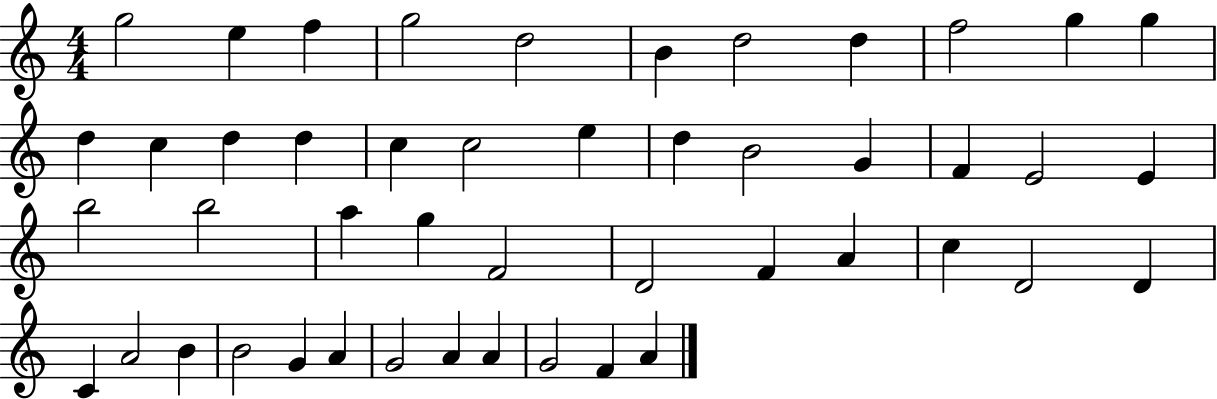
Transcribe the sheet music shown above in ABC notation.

X:1
T:
M:4/4
L:1/8
K:C
g4 e2 f2 | g4 d4 | B2 d4 d2 | f4 g2 g2 |
d2 c2 d2 d2 | c2 c4 e2 | d2 B4 G2 | F2 E4 E2 |
b4 b4 | a2 g2 F4 | D4 F2 A2 | c2 D4 D2 |
C2 A4 B2 | B4 G2 A2 | G4 A2 A2 | G4 F2 A2 |]